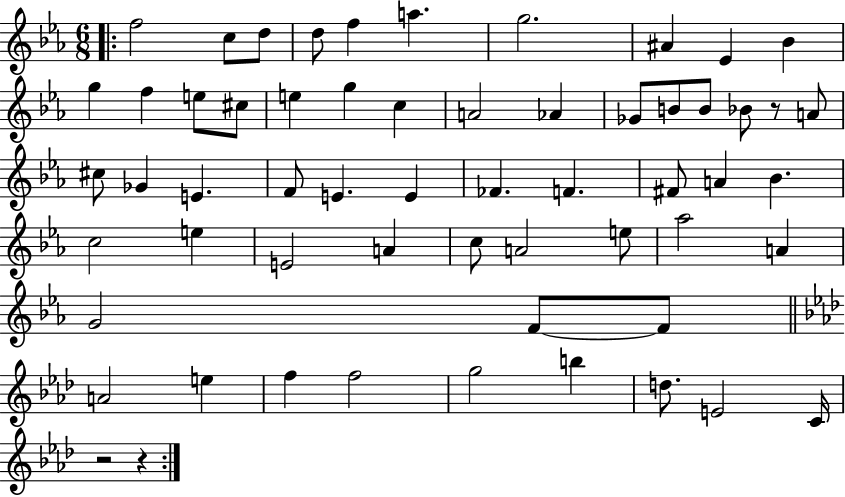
{
  \clef treble
  \numericTimeSignature
  \time 6/8
  \key ees \major
  \repeat volta 2 { \bar ".|:" f''2 c''8 d''8 | d''8 f''4 a''4. | g''2. | ais'4 ees'4 bes'4 | \break g''4 f''4 e''8 cis''8 | e''4 g''4 c''4 | a'2 aes'4 | ges'8 b'8 b'8 bes'8 r8 a'8 | \break cis''8 ges'4 e'4. | f'8 e'4. e'4 | fes'4. f'4. | fis'8 a'4 bes'4. | \break c''2 e''4 | e'2 a'4 | c''8 a'2 e''8 | aes''2 a'4 | \break g'2 f'8~ f'8 | \bar "||" \break \key f \minor a'2 e''4 | f''4 f''2 | g''2 b''4 | d''8. e'2 c'16 | \break r2 r4 | }
}